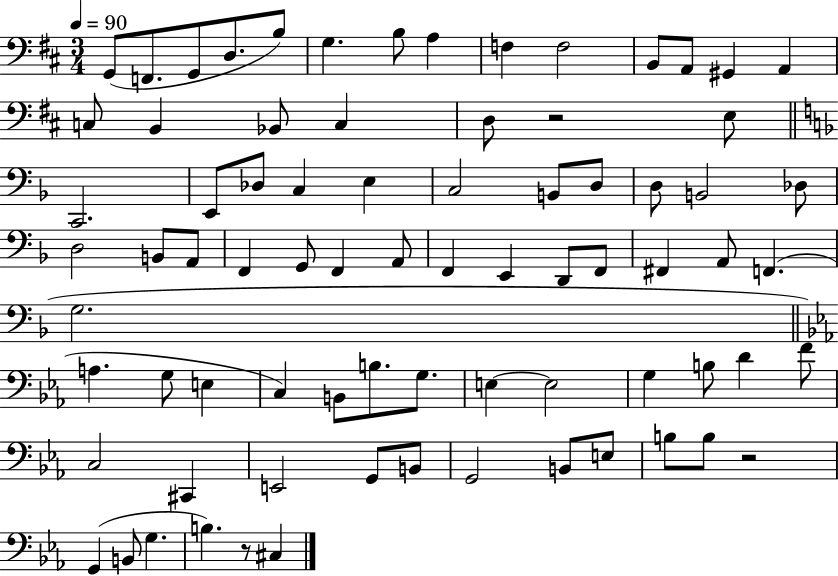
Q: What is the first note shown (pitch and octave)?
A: G2